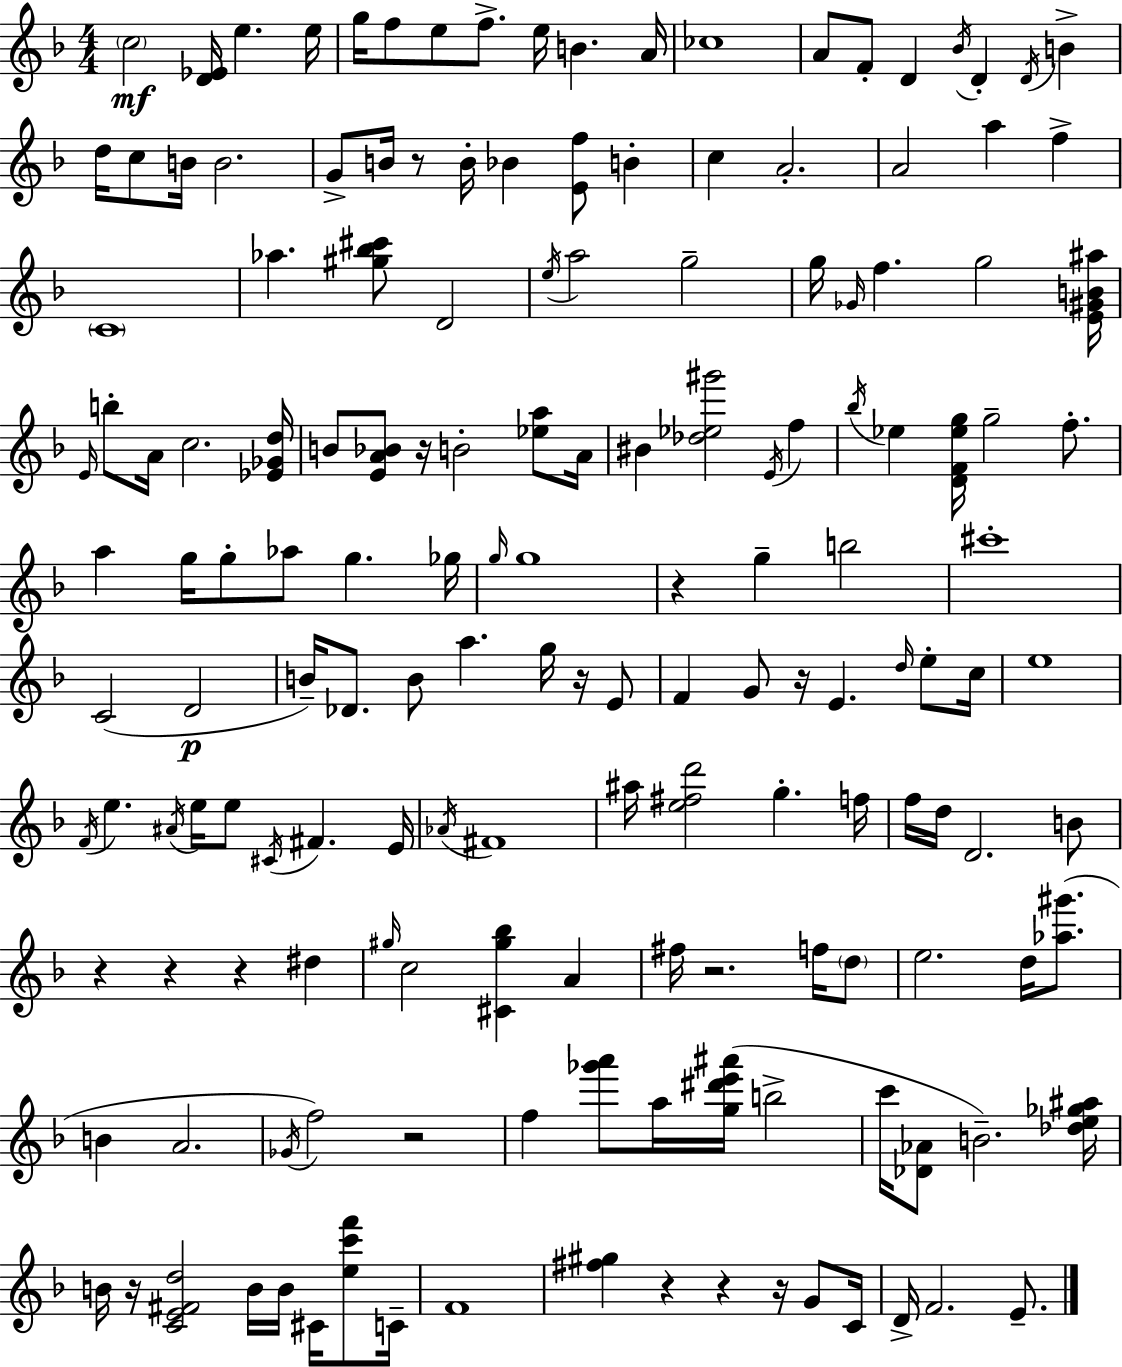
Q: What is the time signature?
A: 4/4